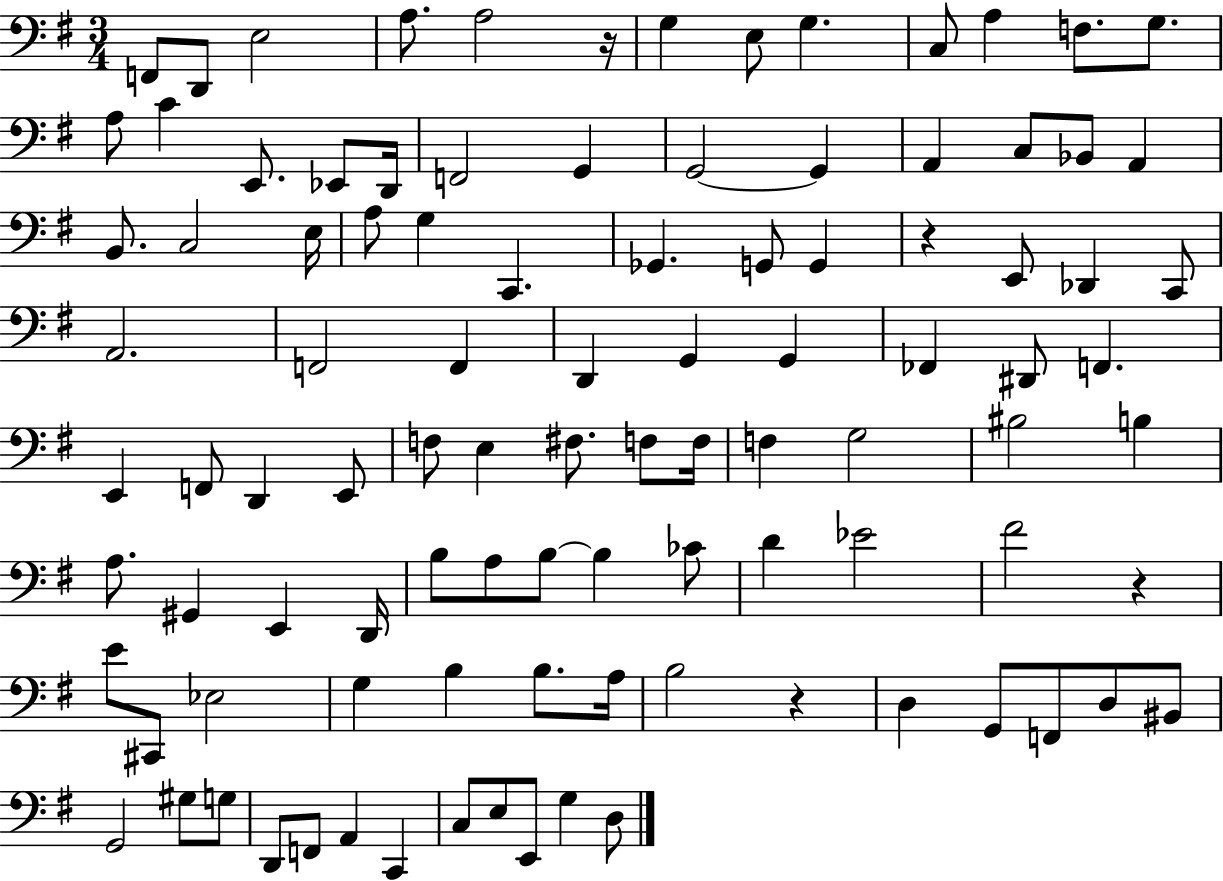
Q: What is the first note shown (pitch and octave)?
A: F2